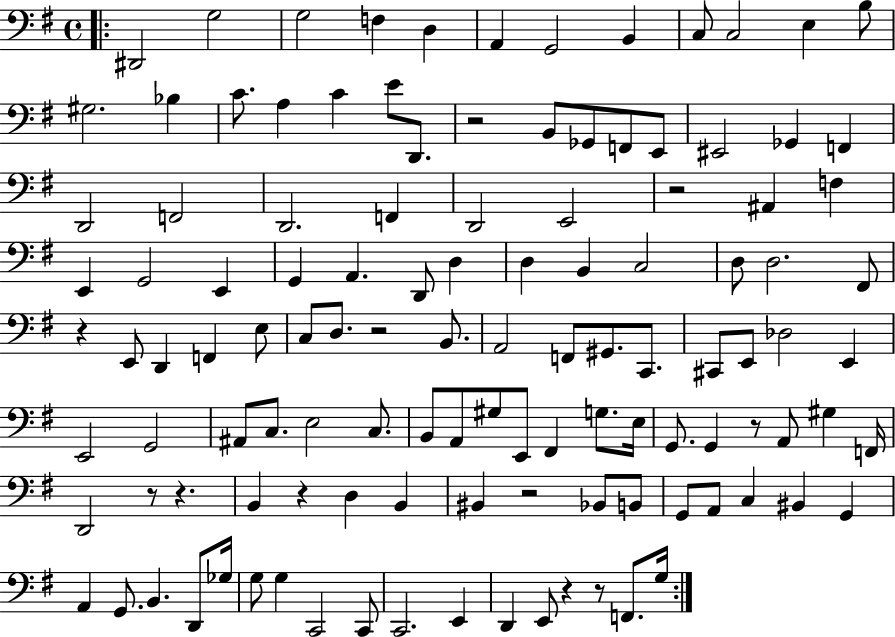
{
  \clef bass
  \time 4/4
  \defaultTimeSignature
  \key g \major
  \repeat volta 2 { \bar ".|:" dis,2 g2 | g2 f4 d4 | a,4 g,2 b,4 | c8 c2 e4 b8 | \break gis2. bes4 | c'8. a4 c'4 e'8 d,8. | r2 b,8 ges,8 f,8 e,8 | eis,2 ges,4 f,4 | \break d,2 f,2 | d,2. f,4 | d,2 e,2 | r2 ais,4 f4 | \break e,4 g,2 e,4 | g,4 a,4. d,8 d4 | d4 b,4 c2 | d8 d2. fis,8 | \break r4 e,8 d,4 f,4 e8 | c8 d8. r2 b,8. | a,2 f,8 gis,8. c,8. | cis,8 e,8 des2 e,4 | \break e,2 g,2 | ais,8 c8. e2 c8. | b,8 a,8 gis8 e,8 fis,4 g8. e16 | g,8. g,4 r8 a,8 gis4 f,16 | \break d,2 r8 r4. | b,4 r4 d4 b,4 | bis,4 r2 bes,8 b,8 | g,8 a,8 c4 bis,4 g,4 | \break a,4 g,8. b,4. d,8 ges16 | g8 g4 c,2 c,8 | c,2. e,4 | d,4 e,8 r4 r8 f,8. g16 | \break }
}